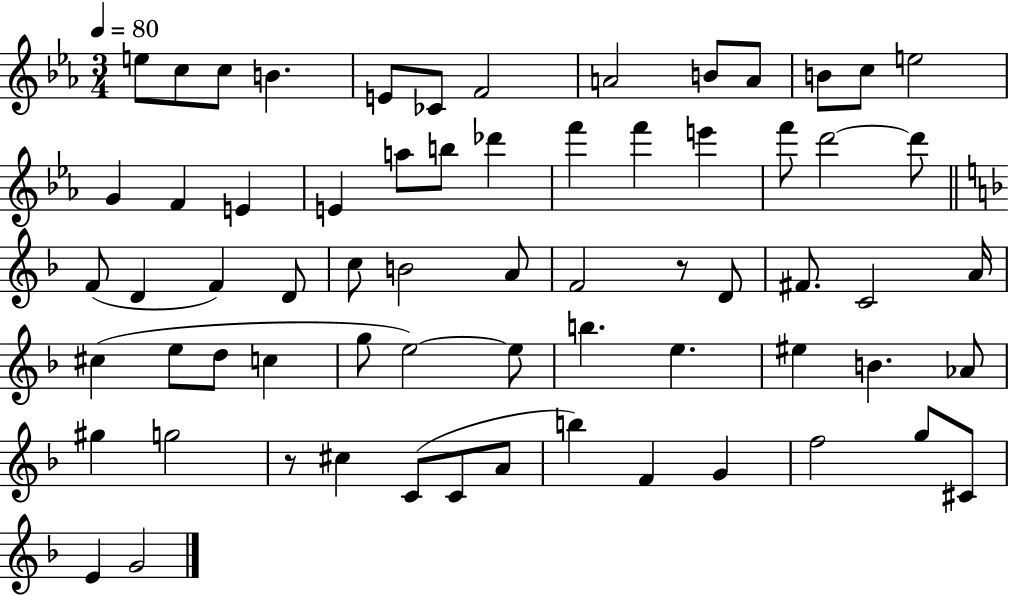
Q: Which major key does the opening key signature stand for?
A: Eb major